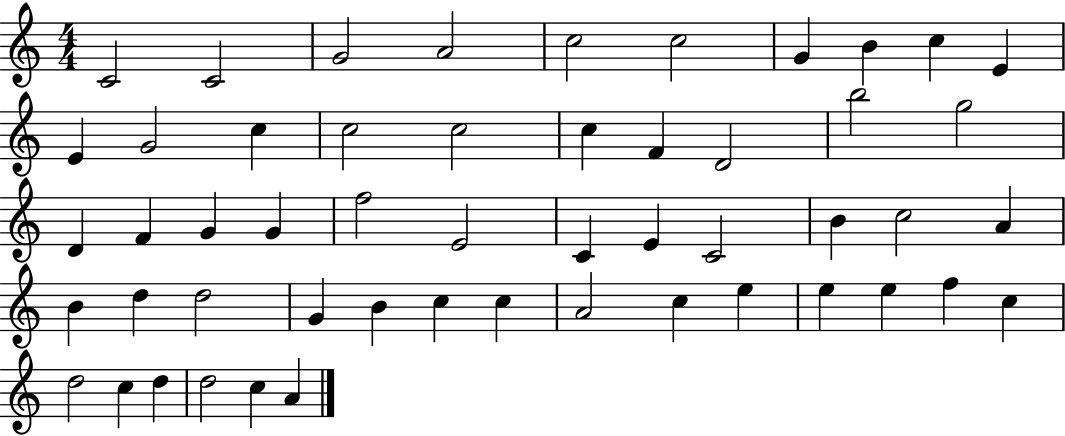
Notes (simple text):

C4/h C4/h G4/h A4/h C5/h C5/h G4/q B4/q C5/q E4/q E4/q G4/h C5/q C5/h C5/h C5/q F4/q D4/h B5/h G5/h D4/q F4/q G4/q G4/q F5/h E4/h C4/q E4/q C4/h B4/q C5/h A4/q B4/q D5/q D5/h G4/q B4/q C5/q C5/q A4/h C5/q E5/q E5/q E5/q F5/q C5/q D5/h C5/q D5/q D5/h C5/q A4/q